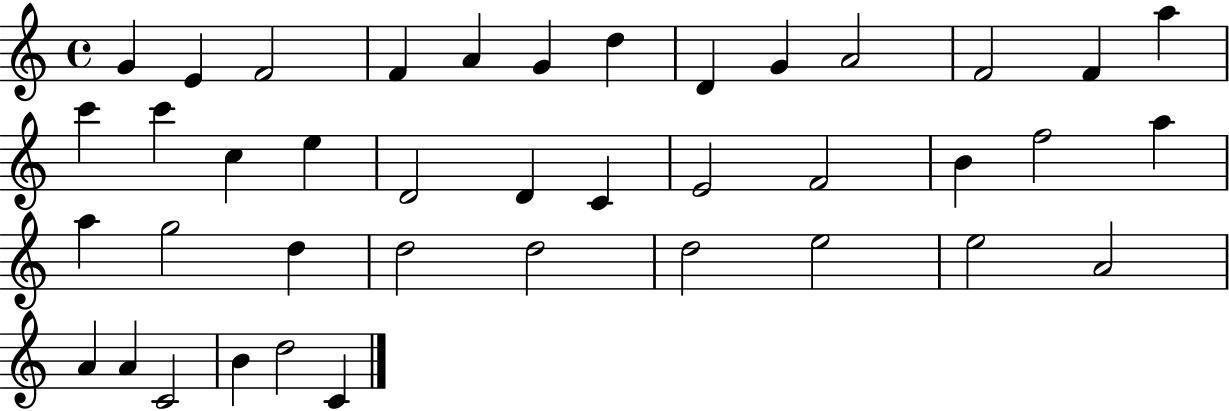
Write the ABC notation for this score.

X:1
T:
M:C
L:1/8
K:C
G2 E2 F4 | F2 A2 G2 d2 | D2 G2 A4 | F4 F2 a2 |
c'2 c'2 c2 e2 | D4 D2 C2 | E4 F4 | B2 f4 a2 |
a2 g4 d2 | d4 d4 | d4 e4 | e4 A4 |
A2 A2 C4 | B2 d4 C2 |]